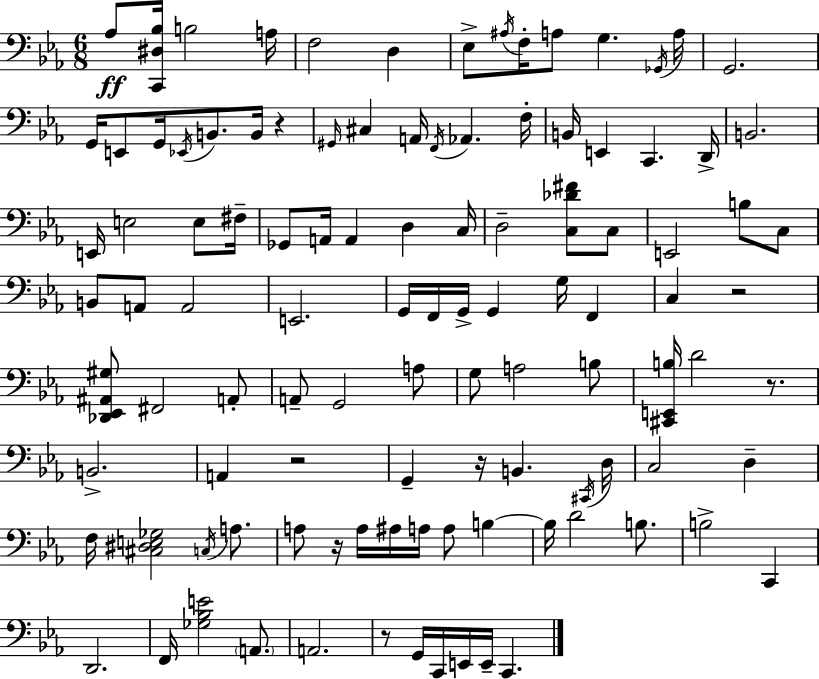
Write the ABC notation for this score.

X:1
T:
M:6/8
L:1/8
K:Cm clef=bass
!ff!A, [C,,^D,B,]/2 =B,4 =A,/2 | F,4 D,2 | !accent!E, {/^A,/2} .F,/2 =A, G,3 {/_G,,/2} =A,/2 | G,,6 |
G,,/2 =E,, G,,/2 {/_E,,/2} =B,,3/2 =B,,/2 z2 | {^G,,/2} ^C,2 =A,,/2 {/F,,/2} _A,,3 .F,/2 | =B,,/2 =E,,2 C,,3 !accent!D,,/2 | =B,,6 |
=E,,/2 =E,4 =E, !tenuto!^F,/2 | _G,, =A,,/2 =A,,2 D,2 C,/2 | !tenuto!D,4 [C,_D^F] C, | =E,,4 =B, C, |
=B,, =A,, =A,,4 | =E,,6 | G,,/2 F,,/2 !accent!G,,/2 G,,2 G,/2 F,,2 | C,2 z4 |
[_D,,E,,^A,,^G,] ^F,,4 .=A,, | !tenuto!=A,, G,,4 =A, | G, =A,4 =B, | [^C,,=E,,=B,]/2 D4 z3/2 |
!accent!=B,,6 | =A,,2 z4 | !tenuto!G,,2 z/2 =B,,3 {/^C,,/2} D,/2 | C,4 !tenuto!D,2 |
F,/2 [^C,^D,=E,_G,]4 {/=C,/2} =A,3/2 | =A, z/2 =A,/2 ^A,/2 =A,/2 =A, =B,2- | =B,/2 D4 =B,3/2 | !accent!=B,4 C,,2 |
D,,6 | F,,/2 [_G,B,=E]4 =A,,3/2 | =A,,6 | z G,,/2 C,,/2 =E,,/2 !tenuto!=E,,/2 C,,3 |]